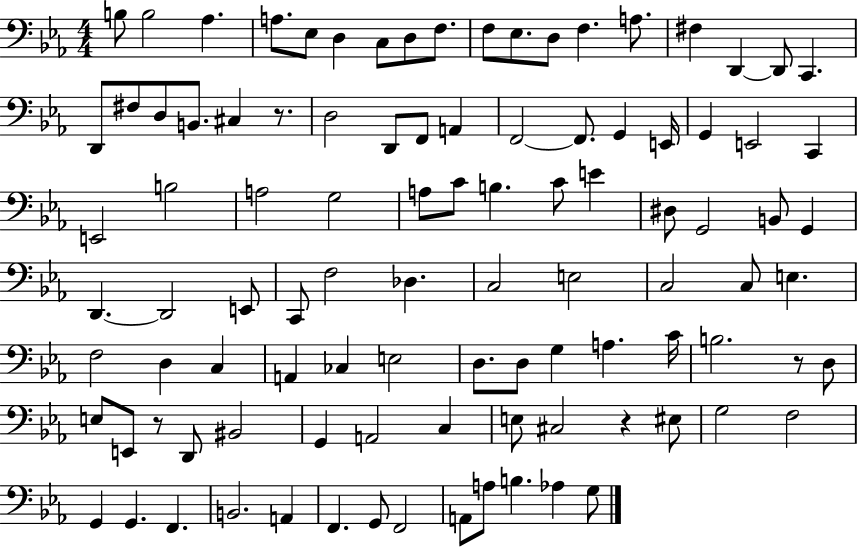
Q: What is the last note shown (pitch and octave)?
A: G3